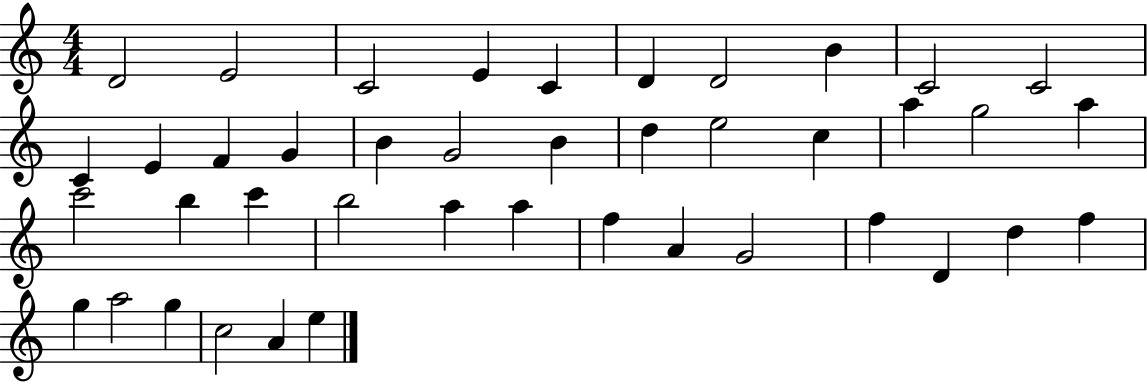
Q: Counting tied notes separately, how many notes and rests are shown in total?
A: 42